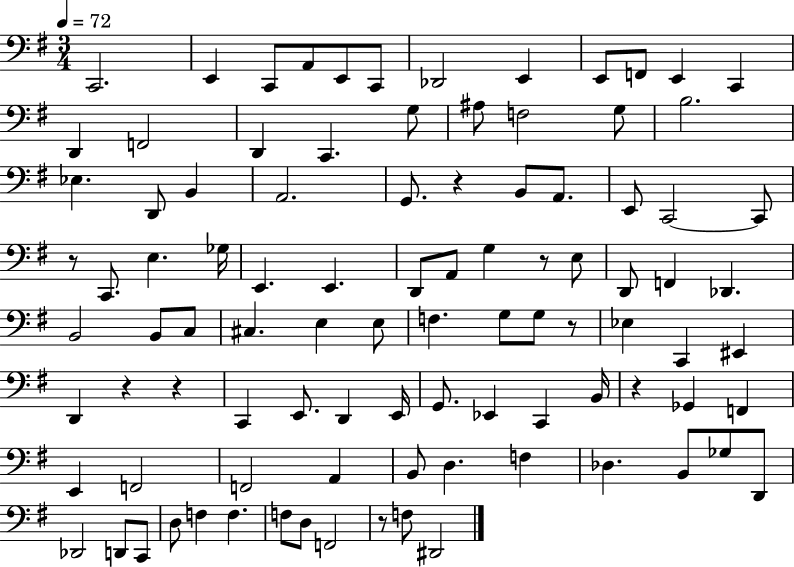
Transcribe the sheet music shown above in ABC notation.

X:1
T:
M:3/4
L:1/8
Q:1/4=72
K:G clef=bass
C,,6 | E,,2 C,, A,, E,, C,, | _D,,4 E,,2 | E,, =F,, E,,2 C,,2 |
D,,2 =F,,4 | D,,2 C,,3 G, | ^A, =F,4 G, | B,6 |
_E,3 D,, B,,2 | A,,6 | G,,3/2 z2 B,, A,,3/2 | E,, C,,4- C,, |
z C,,3/2 E,3 _G,/2 | E,,3 E,,3 | D,, A,, G,2 z E, | D,, =F,,2 _D,,3 |
B,,4 B,, C, | ^C,3 E,2 E, | =F,3 G, G, z | _E,2 C,,2 ^E,,2 |
D,,2 z2 z2 | C,,2 E,,3/2 D,,2 E,,/2 | G,,3/2 _E,,2 C,,2 B,,/2 | z2 _G,,2 =F,,2 |
E,,2 =F,,4 | =F,,4 A,,2 | B,, D,3 =F,2 | _D,3 B,, _G, =D,, |
_D,,4 =D,, C,, | D, =F,2 =F,3 | =F, D, =F,,4 | z =F, ^D,,4 |]